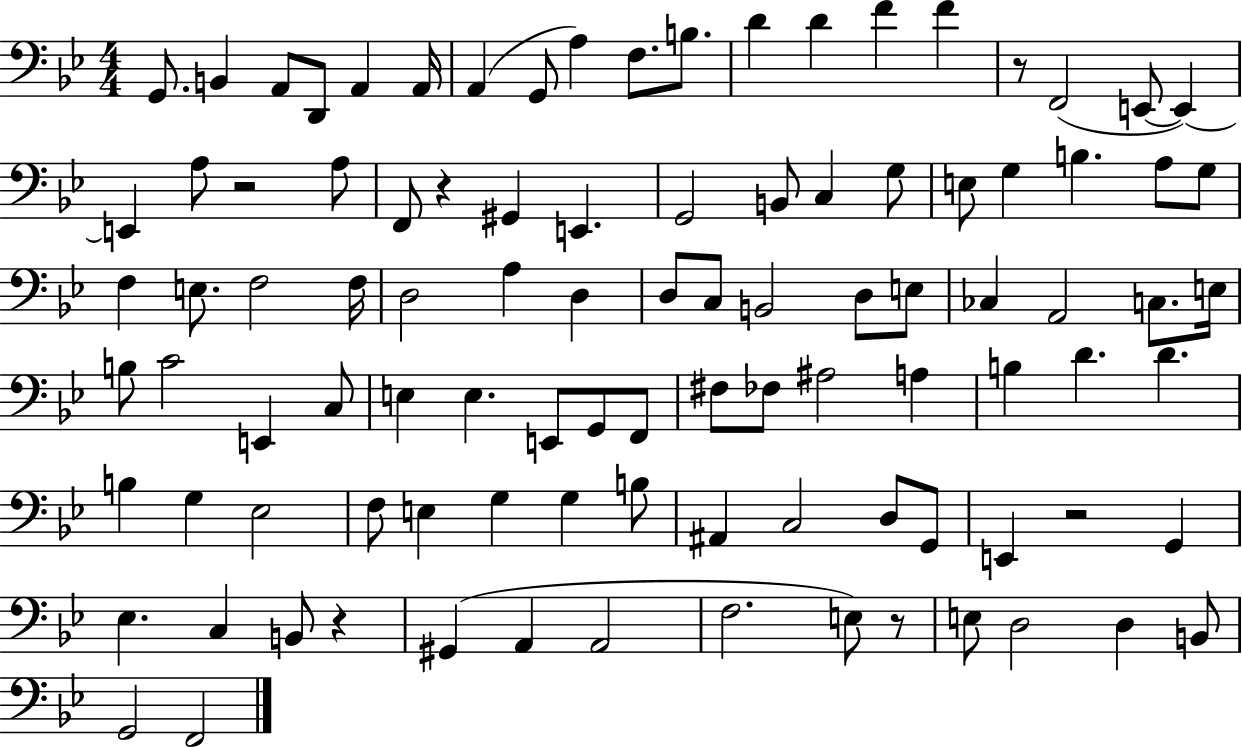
{
  \clef bass
  \numericTimeSignature
  \time 4/4
  \key bes \major
  g,8. b,4 a,8 d,8 a,4 a,16 | a,4( g,8 a4) f8. b8. | d'4 d'4 f'4 f'4 | r8 f,2( e,8~ e,4~) | \break e,4 a8 r2 a8 | f,8 r4 gis,4 e,4. | g,2 b,8 c4 g8 | e8 g4 b4. a8 g8 | \break f4 e8. f2 f16 | d2 a4 d4 | d8 c8 b,2 d8 e8 | ces4 a,2 c8. e16 | \break b8 c'2 e,4 c8 | e4 e4. e,8 g,8 f,8 | fis8 fes8 ais2 a4 | b4 d'4. d'4. | \break b4 g4 ees2 | f8 e4 g4 g4 b8 | ais,4 c2 d8 g,8 | e,4 r2 g,4 | \break ees4. c4 b,8 r4 | gis,4( a,4 a,2 | f2. e8) r8 | e8 d2 d4 b,8 | \break g,2 f,2 | \bar "|."
}